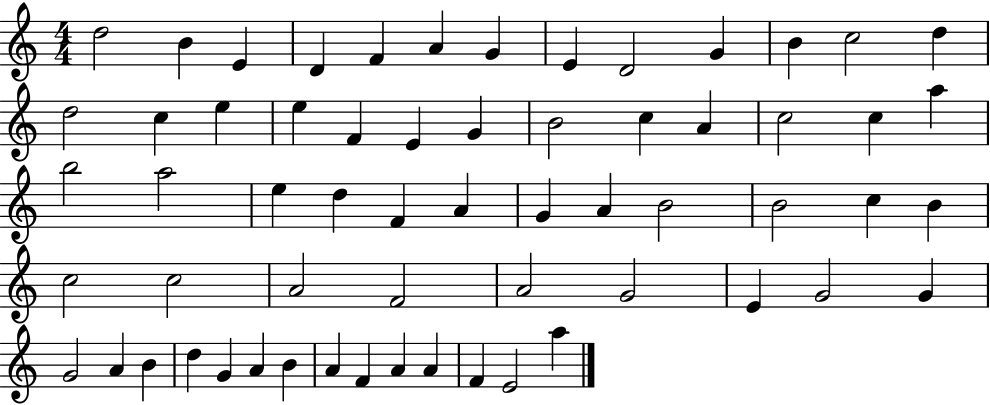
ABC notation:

X:1
T:
M:4/4
L:1/8
K:C
d4 B2 E2 | D2 F2 A2 G2 | E2 D4 G2 | B2 c4 d2 |
d4 c2 e2 | e2 F2 E2 G2 | B4 c2 A2 | c4 c2 a2 |
b4 a4 | e2 d2 F2 A2 | G2 A2 B4 | B4 c2 B2 |
c4 c4 | A4 F4 | A4 G4 | E2 G4 G2 |
G4 A2 B2 | d2 G2 A2 B2 | A2 F2 A2 A2 | F2 E4 a2 |]